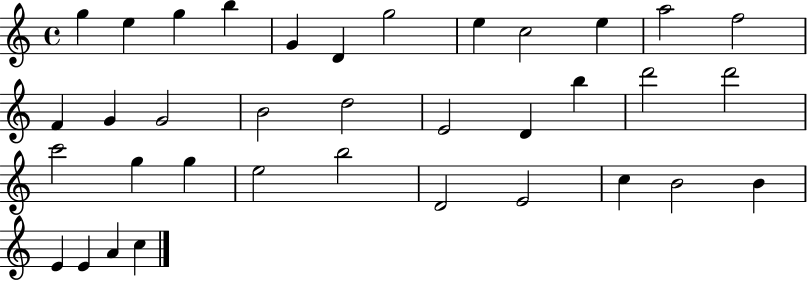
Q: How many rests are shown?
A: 0